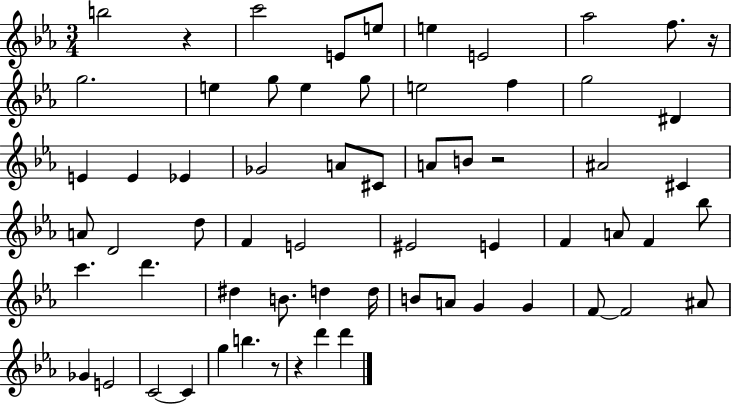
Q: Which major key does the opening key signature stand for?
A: Eb major